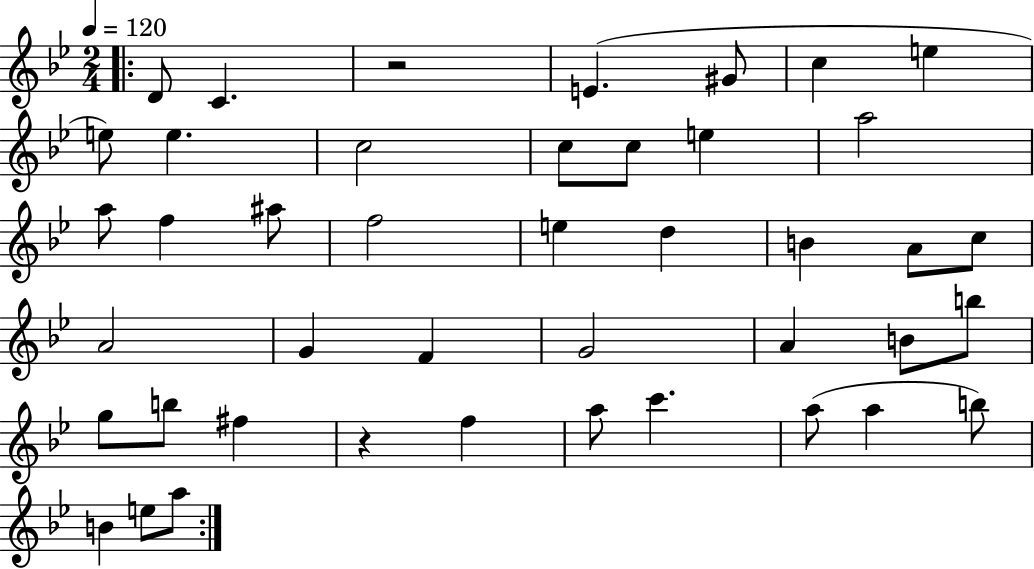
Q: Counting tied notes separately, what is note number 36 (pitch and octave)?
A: A5